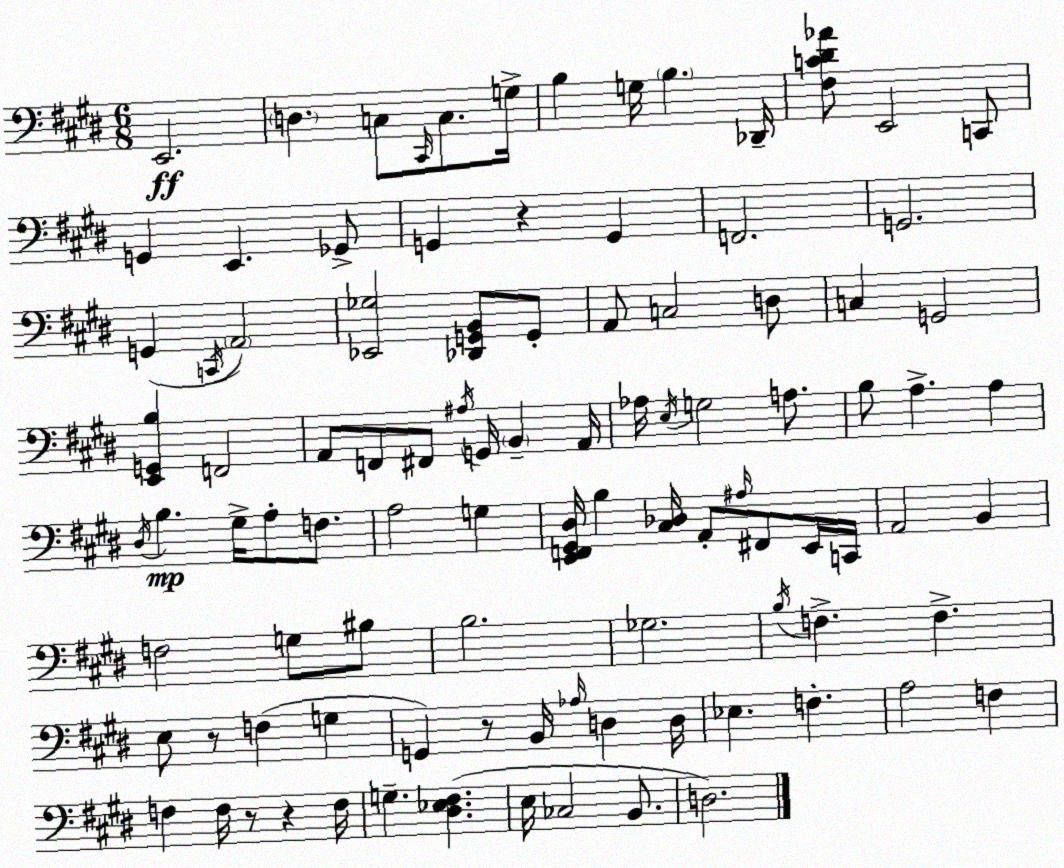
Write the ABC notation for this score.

X:1
T:
M:6/8
L:1/8
K:E clef=bass
!ff!E,,6 | =D,3 =C, {^C,,/2} =C,3/2 !accent!=G,/2 | B,2 =G,/2 B,3 !tenuto!_D,,/2 | [F,=CD_A] E,,4 =C,, |
=G,,2 E,,3 !accent!_G,, | =G,,2 z2 =G,,2 | =F,,6 | =G,,6 |
(=G,,2 {/=C,,/2} A,,4) | [_E,,_G,]4 [_D,,=G,,B,,] .=G,, | A,, =C,4 =D, | =C,2 =G,,4 |
[E,,=G,,B,]2 =F,,4 | A,, =F,, ^F,, {/^A,/2} =G,,/2 !tenuto!B,,2 =A,,/2 | _A,/2 {/E,/2} =G,4 =A,3/2 | B, !accent!A,3 A,2 |
{/D,/2} !mp!B,3 !accent!G,/2 .A, =F,3/2 | A,4 =G,2 | [E,,=F,,G,,D,]/2 B,2 [C,_D,]/2 .A,, {^A,/2} ^F,, E,,/2 =C,,/2 | A,,4 B,,2 |
=F,4 =G, ^B, | B,6 | _G,6 | {/B,/2} !accent!=F,3 !accent!=F,3 |
E, z (=F,2 =G,2 | =G,,2) z B,,/2 {_A,/2} =D,2 =D,/2 | _E,3 .=F,3 | A,4 =F,2 |
=F,2 =F,/2 z z2 =F,/2 | !tenuto!=G,3 ([D,_E,F,]3 | E,/2 _C,4 B,,3/2 | =D,6) |]